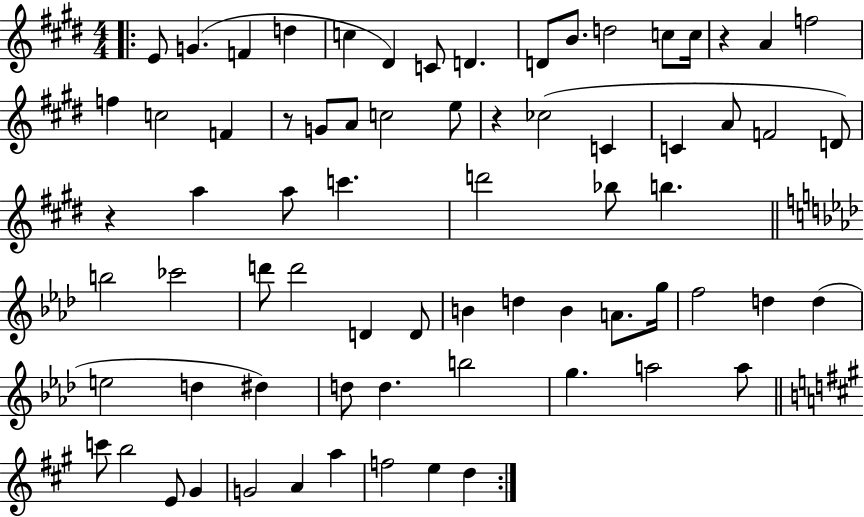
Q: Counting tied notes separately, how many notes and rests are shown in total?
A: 71